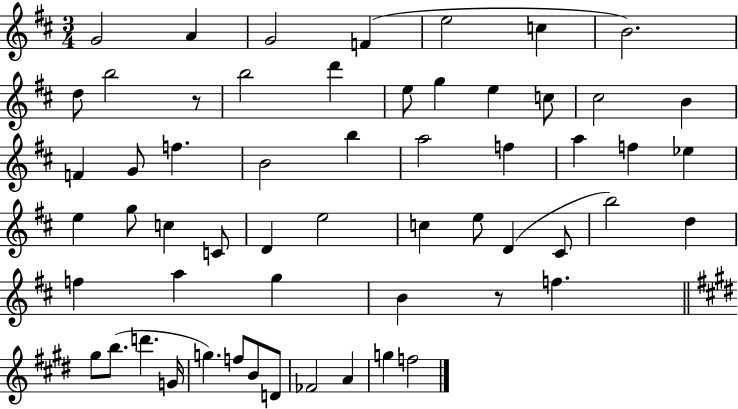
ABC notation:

X:1
T:
M:3/4
L:1/8
K:D
G4 A2 | G4 (=F2 | e4 =c2 | B6) |
d b4 z | b4 d'2 | e g2 e2 =c | c4 B2 |
=F2 G =f3 | B4 b2 | a4 =f2 | a2 =f2 _e2 |
e2 g =c2 =C | D2 e4 | =c2 e (D2 ^C | b4) d2 |
=f2 a2 g2 | B2 z =f3 ||
K:E
g (b3/2 =d'3 =G/2 | =g3) =f B =D | _F4 A2 | =g2 =f4 |]